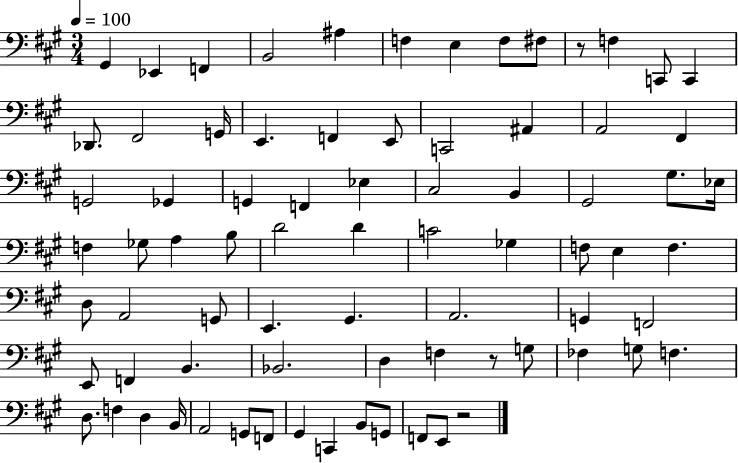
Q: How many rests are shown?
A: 3